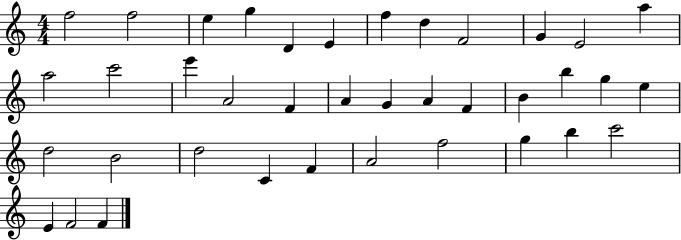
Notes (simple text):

F5/h F5/h E5/q G5/q D4/q E4/q F5/q D5/q F4/h G4/q E4/h A5/q A5/h C6/h E6/q A4/h F4/q A4/q G4/q A4/q F4/q B4/q B5/q G5/q E5/q D5/h B4/h D5/h C4/q F4/q A4/h F5/h G5/q B5/q C6/h E4/q F4/h F4/q